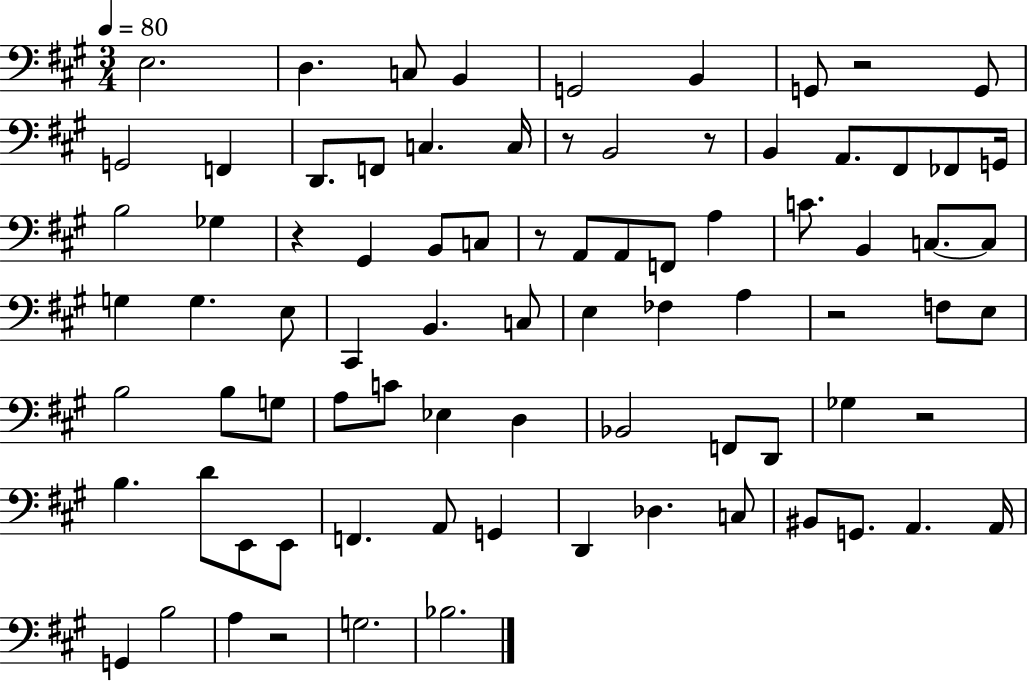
{
  \clef bass
  \numericTimeSignature
  \time 3/4
  \key a \major
  \tempo 4 = 80
  e2. | d4. c8 b,4 | g,2 b,4 | g,8 r2 g,8 | \break g,2 f,4 | d,8. f,8 c4. c16 | r8 b,2 r8 | b,4 a,8. fis,8 fes,8 g,16 | \break b2 ges4 | r4 gis,4 b,8 c8 | r8 a,8 a,8 f,8 a4 | c'8. b,4 c8.~ c8 | \break g4 g4. e8 | cis,4 b,4. c8 | e4 fes4 a4 | r2 f8 e8 | \break b2 b8 g8 | a8 c'8 ees4 d4 | bes,2 f,8 d,8 | ges4 r2 | \break b4. d'8 e,8 e,8 | f,4. a,8 g,4 | d,4 des4. c8 | bis,8 g,8. a,4. a,16 | \break g,4 b2 | a4 r2 | g2. | bes2. | \break \bar "|."
}